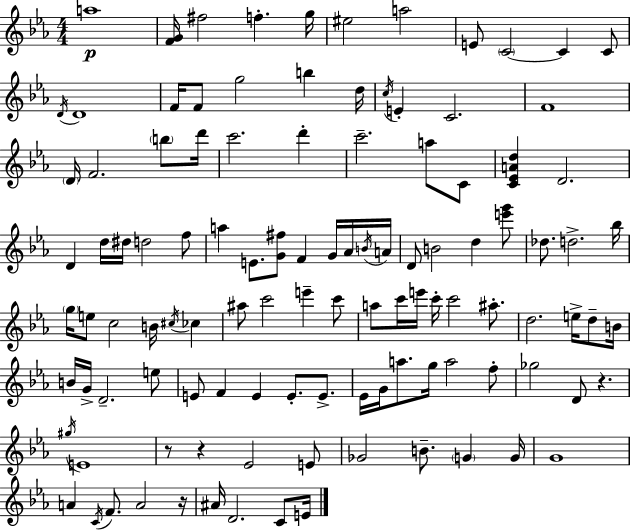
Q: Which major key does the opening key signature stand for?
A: Eb major